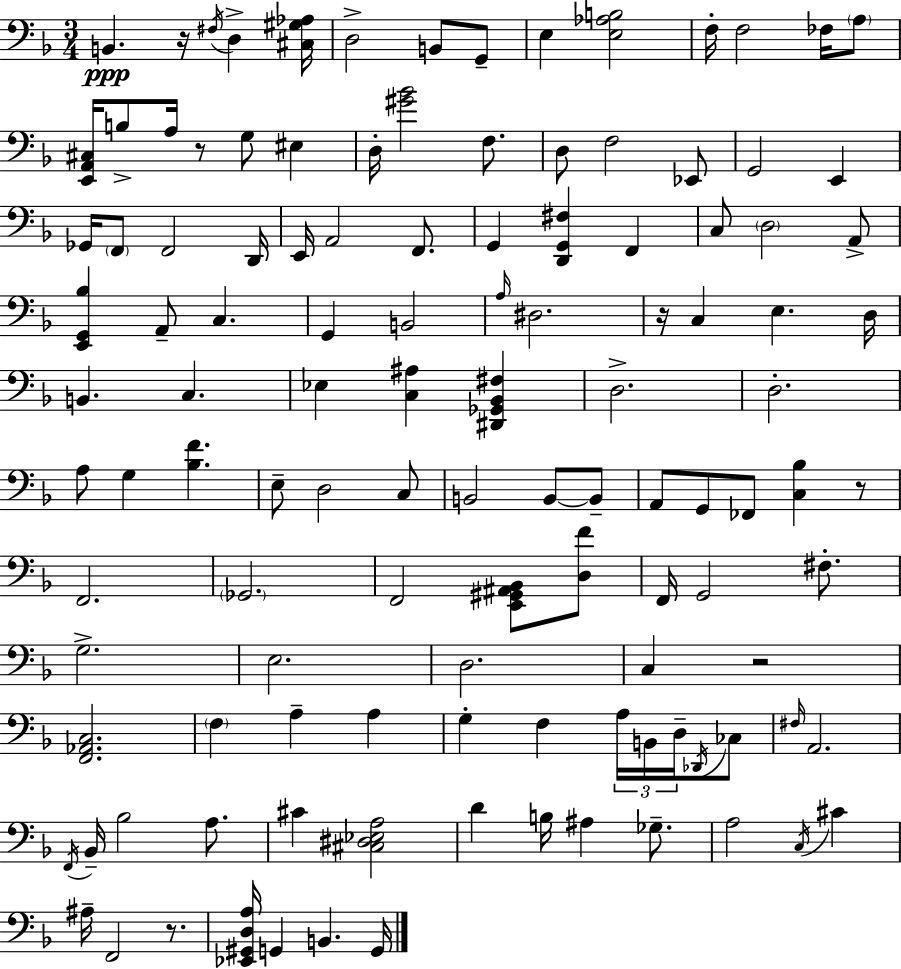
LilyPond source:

{
  \clef bass
  \numericTimeSignature
  \time 3/4
  \key f \major
  b,4.\ppp r16 \acciaccatura { fis16 } d4-> <cis gis aes>16 | d2-> b,8 g,8-- | e4 <e aes b>2 | f16-. f2 fes16 \parenthesize a8 | \break <e, a, cis>16 b8-> a16 r8 g8 eis4 | d16-. <gis' bes'>2 f8. | d8 f2 ees,8 | g,2 e,4 | \break ges,16 \parenthesize f,8 f,2 d,16 | e,16 a,2 f,8. | g,4 <d, g, fis>4 f,4 | c8 \parenthesize d2 a,8-> | \break <e, g, bes>4 a,8-- c4. | g,4 b,2 | \grace { a16 } dis2. | r16 c4 e4. d16 | \break b,4. c4. | ees4 <c ais>4 <dis, ges, bes, fis>4 | d2.-> | d2.-. | \break a8 g4 <bes f'>4. | e8-- d2 c8 | b,2 b,8~ b,8-- | a,8 g,8 fes,8 <c bes>4 r8 | \break f,2. | \parenthesize ges,2. | f,2 <e, gis, ais, bes,>8 <d f'>8 | f,16 g,2 fis8.-. | \break g2.-> | e2. | d2. | c4 r2 | \break <f, aes, c>2. | \parenthesize f4 a4-- a4 | g4-. f4 \tuplet 3/2 { a16 b,16 d16-- } \acciaccatura { des,16 } ces8 | \grace { fis16 } a,2. | \break \acciaccatura { f,16 } bes,16-- bes2 a8. | cis'4 <cis dis ees a>2 | d'4 b16 ais4 ges8.-- | a2 \acciaccatura { c16 } cis'4 | \break ais16-- f,2 r8. | <ees, gis, d a>16 g,4 b,4. g,16 | \bar "|."
}